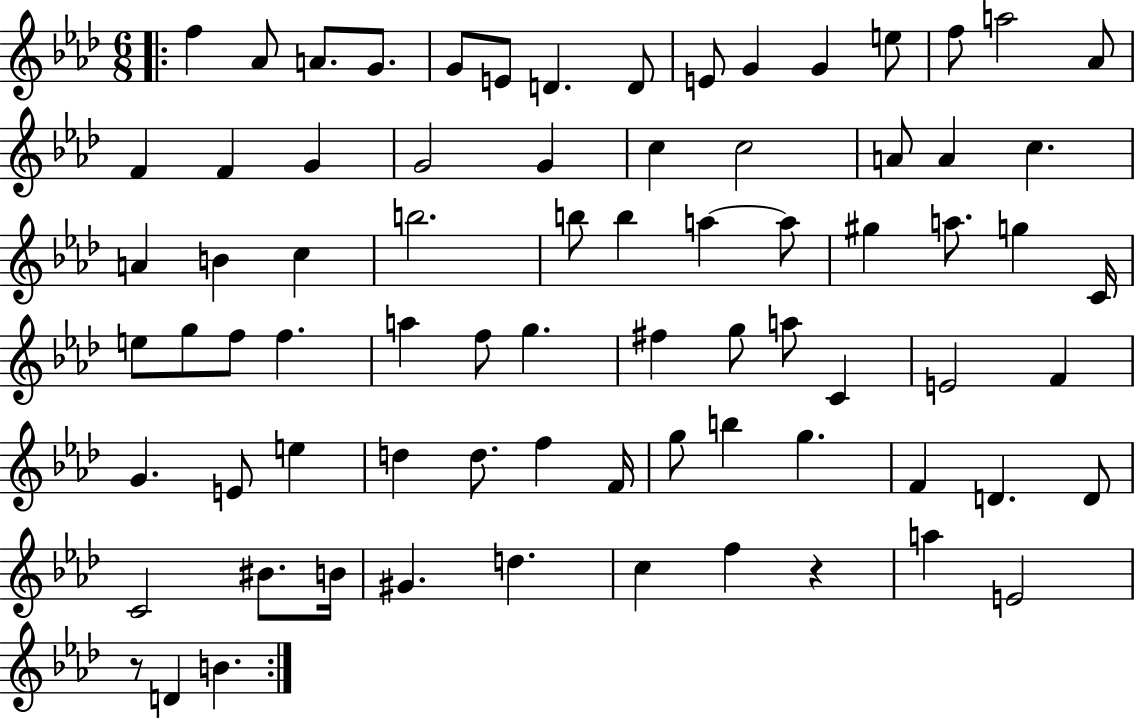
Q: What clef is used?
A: treble